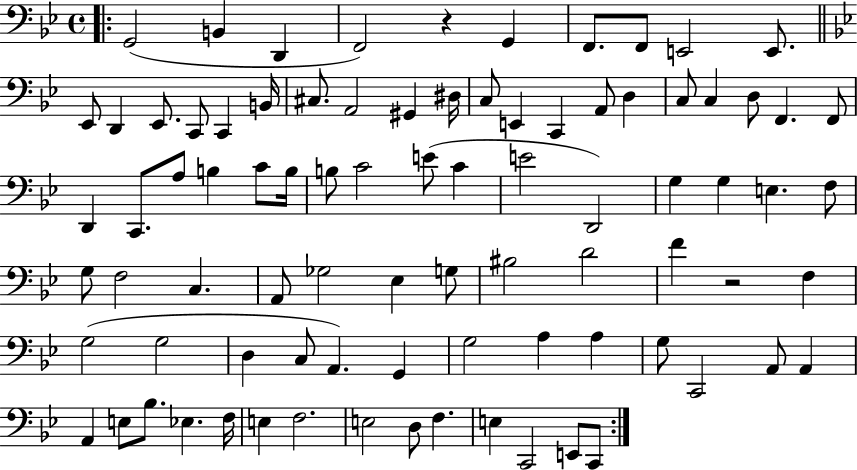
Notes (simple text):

G2/h B2/q D2/q F2/h R/q G2/q F2/e. F2/e E2/h E2/e. Eb2/e D2/q Eb2/e. C2/e C2/q B2/s C#3/e. A2/h G#2/q D#3/s C3/e E2/q C2/q A2/e D3/q C3/e C3/q D3/e F2/q. F2/e D2/q C2/e. A3/e B3/q C4/e B3/s B3/e C4/h E4/e C4/q E4/h D2/h G3/q G3/q E3/q. F3/e G3/e F3/h C3/q. A2/e Gb3/h Eb3/q G3/e B#3/h D4/h F4/q R/h F3/q G3/h G3/h D3/q C3/e A2/q. G2/q G3/h A3/q A3/q G3/e C2/h A2/e A2/q A2/q E3/e Bb3/e. Eb3/q. F3/s E3/q F3/h. E3/h D3/e F3/q. E3/q C2/h E2/e C2/e